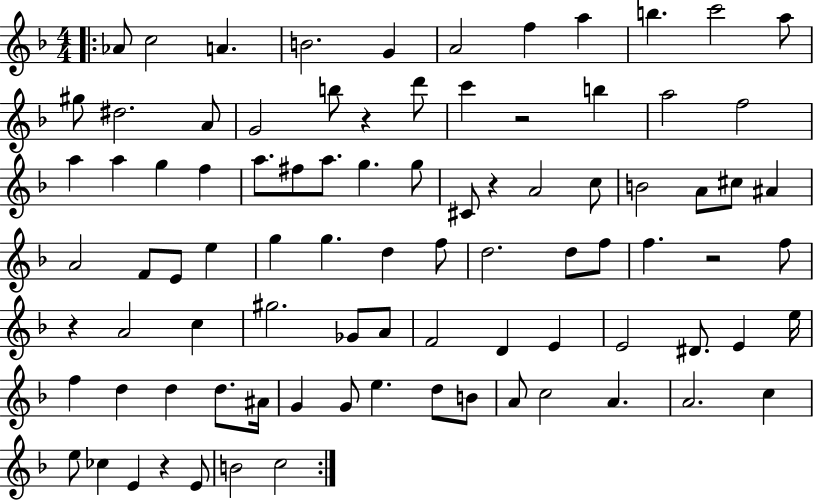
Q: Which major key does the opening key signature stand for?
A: F major